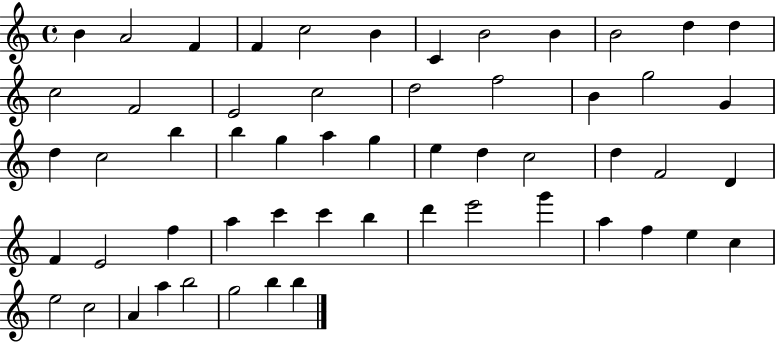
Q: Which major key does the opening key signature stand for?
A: C major